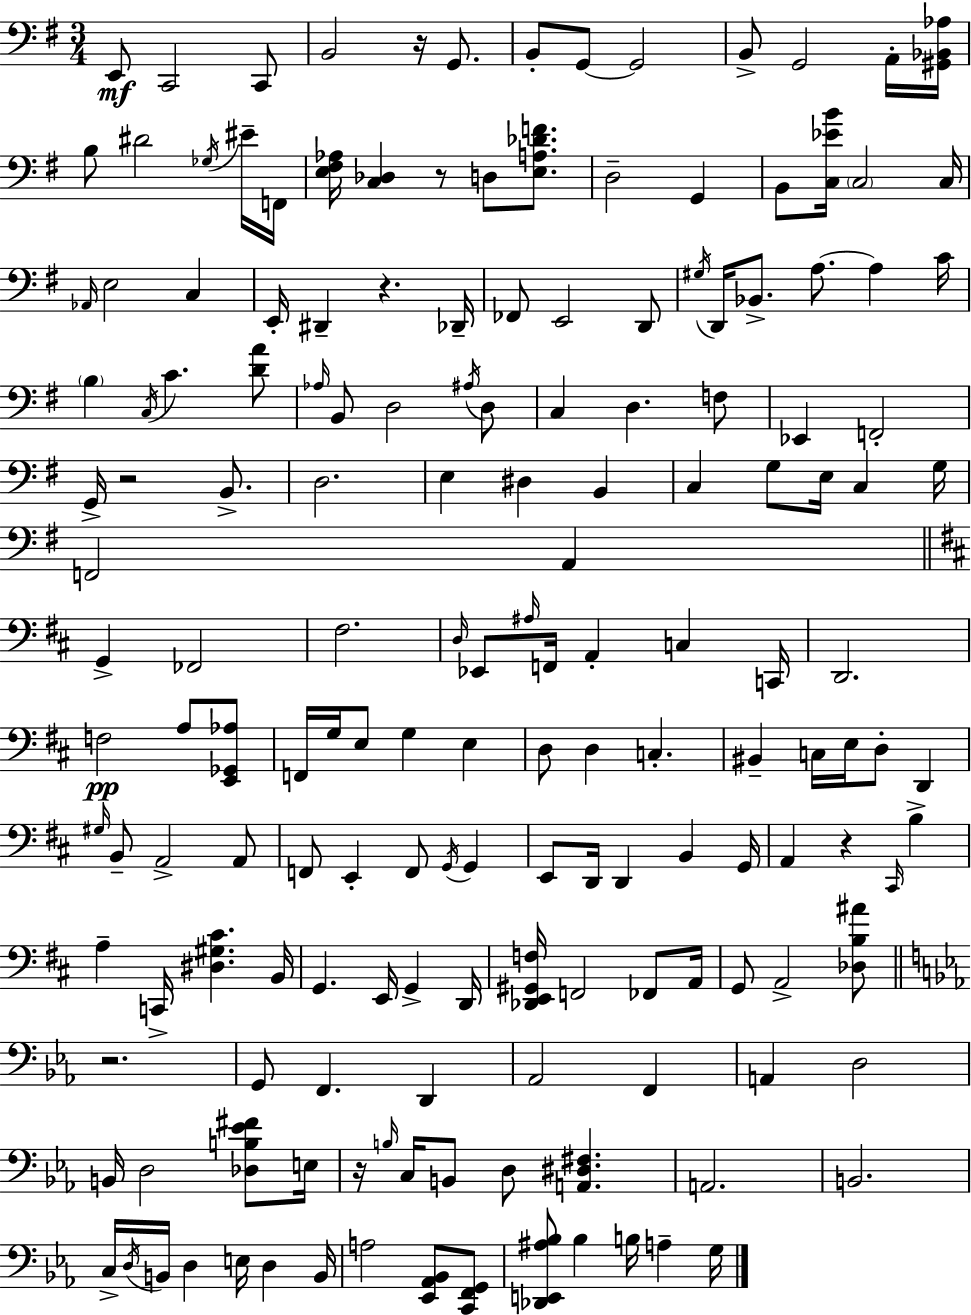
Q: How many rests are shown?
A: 7